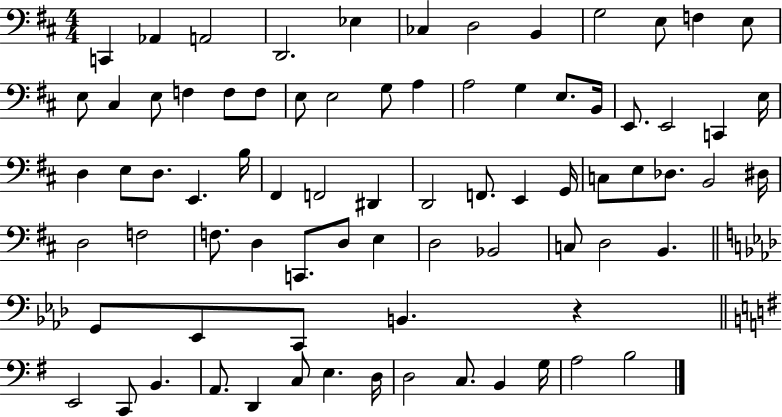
X:1
T:
M:4/4
L:1/8
K:D clef=bass
=C,,2 _A,,2 =A,,4 | D,,6 _E,2 | _C,2 D,4 B,,2 | G,4 E, =F,2 E, |
E, C,2 E, =F,2 =F, =F, | E, E,4 G, A,2 | A,4 G,2 E,3/2 B,,/2 | E,,3/2 E,,4 =C,,2 E,/2 |
D,2 E, D,3/2 E,,3 B,/2 | F,,2 =F,,4 ^D,,2 | D,,4 =F,,3/2 E,,2 G,,/2 | =C, E, _D,3/2 B,,4 ^D,/2 |
D,4 =F,4 | =F,3/2 D,2 =C,,3/2 D, E,2 | D,4 _B,,4 | =C, D,4 B,,3 ||
K:Ab clef=bass
G,, E,, C,, =B,,3 z2 ||
K:Em clef=bass
E,,4 C,, B,,3 | A,,3/2 D,,2 C, E,3 D,/2 | D,4 C,3/2 B,,2 G,/2 | A,4 B,4 |]